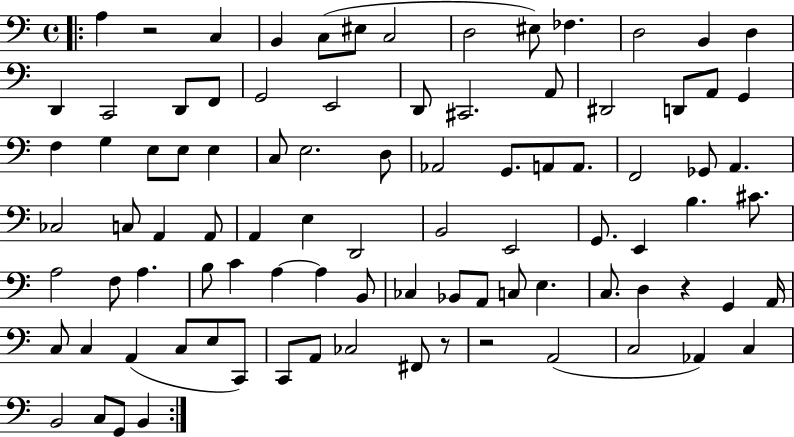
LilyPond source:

{
  \clef bass
  \time 4/4
  \defaultTimeSignature
  \key c \major
  \repeat volta 2 { \bar ".|:" a4 r2 c4 | b,4 c8( eis8 c2 | d2 eis8) fes4. | d2 b,4 d4 | \break d,4 c,2 d,8 f,8 | g,2 e,2 | d,8 cis,2. a,8 | dis,2 d,8 a,8 g,4 | \break f4 g4 e8 e8 e4 | c8 e2. d8 | aes,2 g,8. a,8 a,8. | f,2 ges,8 a,4. | \break ces2 c8 a,4 a,8 | a,4 e4 d,2 | b,2 e,2 | g,8. e,4 b4. cis'8. | \break a2 f8 a4. | b8 c'4 a4~ a4 b,8 | ces4 bes,8 a,8 c8 e4. | c8. d4 r4 g,4 a,16 | \break c8 c4 a,4( c8 e8 c,8) | c,8 a,8 ces2 fis,8 r8 | r2 a,2( | c2 aes,4) c4 | \break b,2 c8 g,8 b,4 | }
}